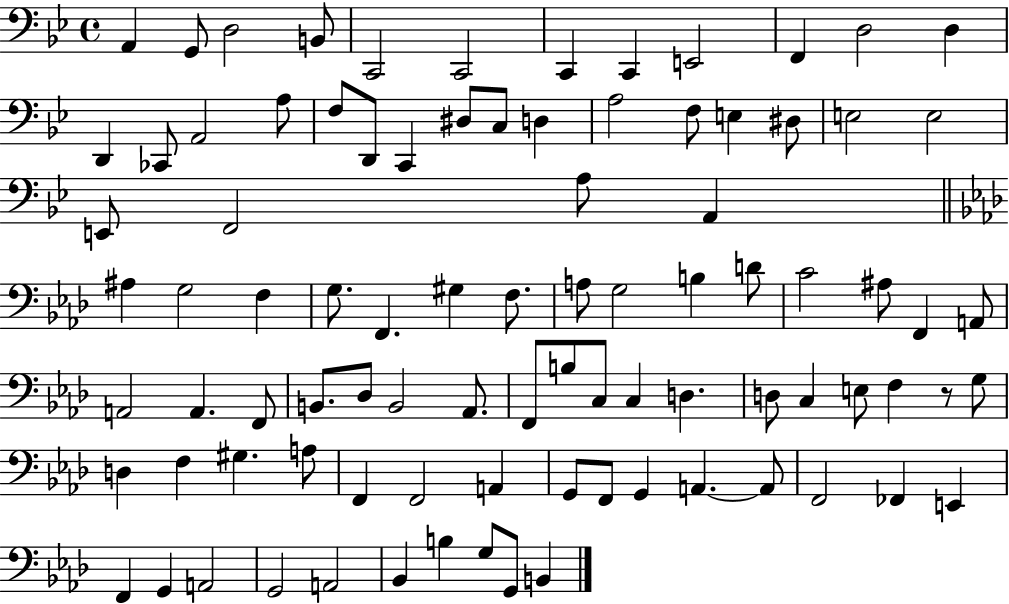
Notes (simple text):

A2/q G2/e D3/h B2/e C2/h C2/h C2/q C2/q E2/h F2/q D3/h D3/q D2/q Cb2/e A2/h A3/e F3/e D2/e C2/q D#3/e C3/e D3/q A3/h F3/e E3/q D#3/e E3/h E3/h E2/e F2/h A3/e A2/q A#3/q G3/h F3/q G3/e. F2/q. G#3/q F3/e. A3/e G3/h B3/q D4/e C4/h A#3/e F2/q A2/e A2/h A2/q. F2/e B2/e. Db3/e B2/h Ab2/e. F2/e B3/e C3/e C3/q D3/q. D3/e C3/q E3/e F3/q R/e G3/e D3/q F3/q G#3/q. A3/e F2/q F2/h A2/q G2/e F2/e G2/q A2/q. A2/e F2/h Fb2/q E2/q F2/q G2/q A2/h G2/h A2/h Bb2/q B3/q G3/e G2/e B2/q